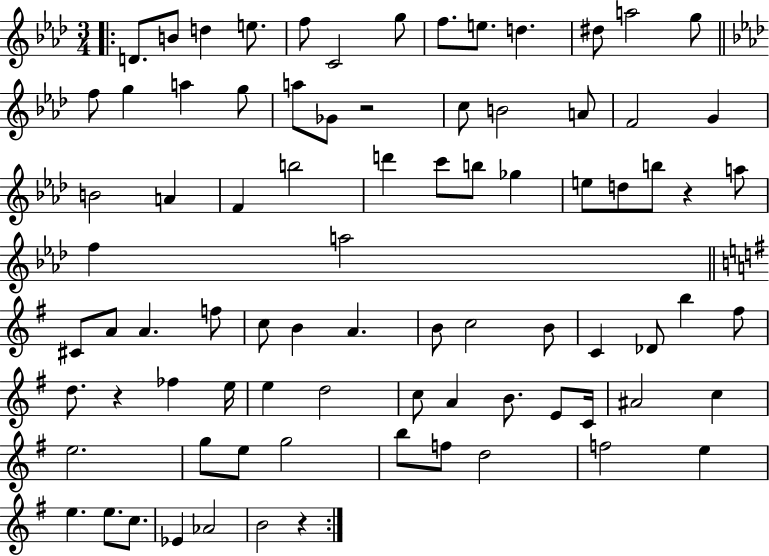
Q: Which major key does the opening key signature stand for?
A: Ab major